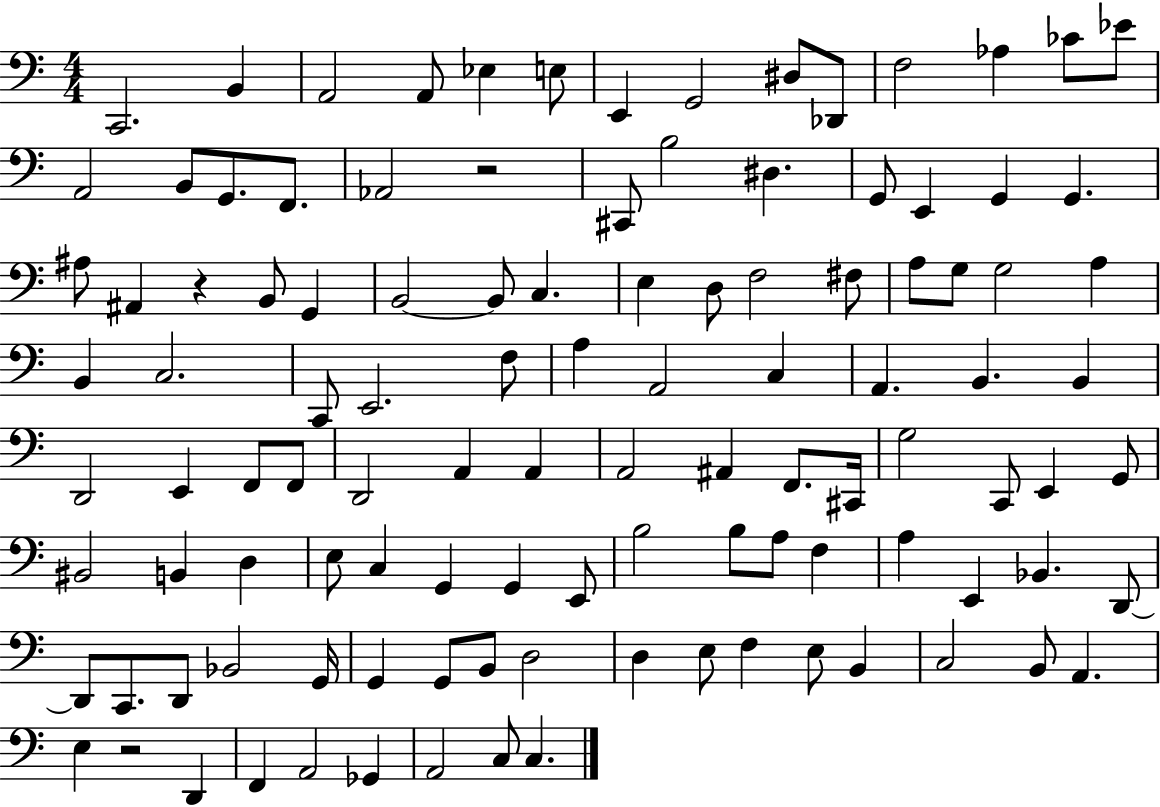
C2/h. B2/q A2/h A2/e Eb3/q E3/e E2/q G2/h D#3/e Db2/e F3/h Ab3/q Cb4/e Eb4/e A2/h B2/e G2/e. F2/e. Ab2/h R/h C#2/e B3/h D#3/q. G2/e E2/q G2/q G2/q. A#3/e A#2/q R/q B2/e G2/q B2/h B2/e C3/q. E3/q D3/e F3/h F#3/e A3/e G3/e G3/h A3/q B2/q C3/h. C2/e E2/h. F3/e A3/q A2/h C3/q A2/q. B2/q. B2/q D2/h E2/q F2/e F2/e D2/h A2/q A2/q A2/h A#2/q F2/e. C#2/s G3/h C2/e E2/q G2/e B#2/h B2/q D3/q E3/e C3/q G2/q G2/q E2/e B3/h B3/e A3/e F3/q A3/q E2/q Bb2/q. D2/e D2/e C2/e. D2/e Bb2/h G2/s G2/q G2/e B2/e D3/h D3/q E3/e F3/q E3/e B2/q C3/h B2/e A2/q. E3/q R/h D2/q F2/q A2/h Gb2/q A2/h C3/e C3/q.